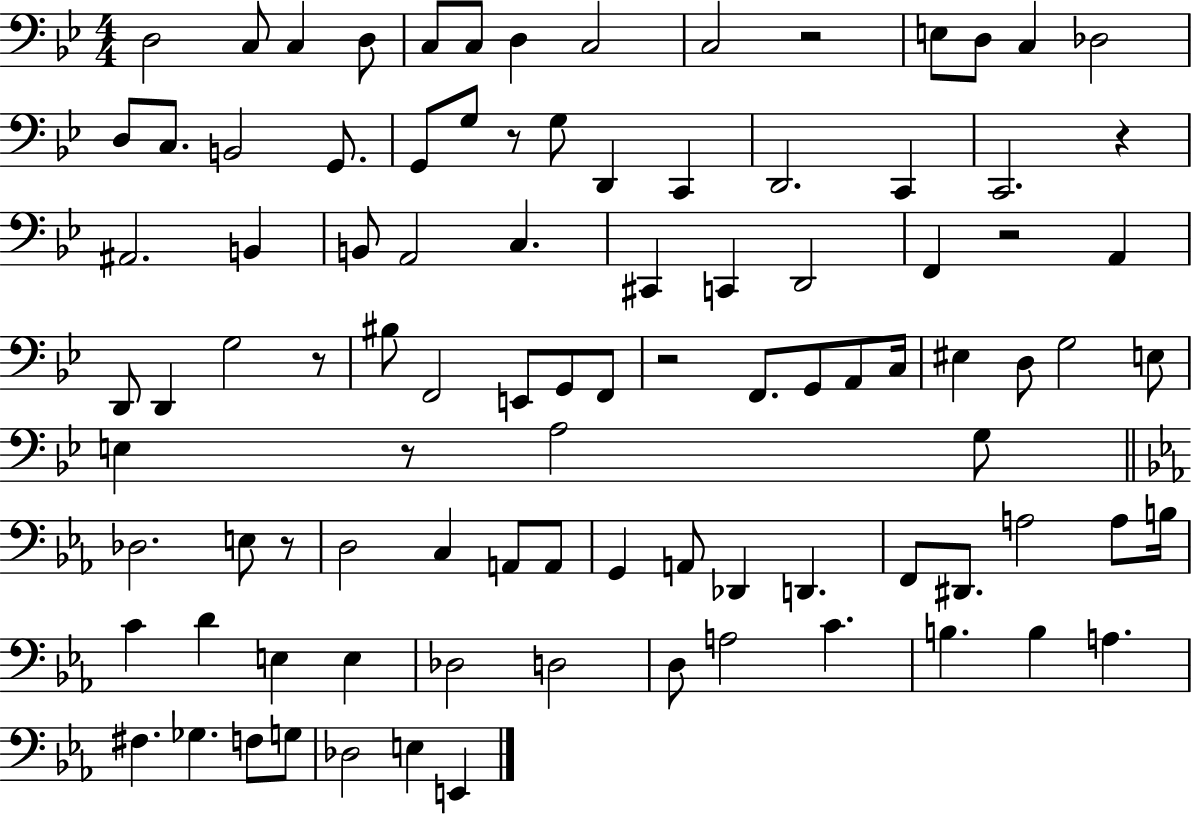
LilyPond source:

{
  \clef bass
  \numericTimeSignature
  \time 4/4
  \key bes \major
  d2 c8 c4 d8 | c8 c8 d4 c2 | c2 r2 | e8 d8 c4 des2 | \break d8 c8. b,2 g,8. | g,8 g8 r8 g8 d,4 c,4 | d,2. c,4 | c,2. r4 | \break ais,2. b,4 | b,8 a,2 c4. | cis,4 c,4 d,2 | f,4 r2 a,4 | \break d,8 d,4 g2 r8 | bis8 f,2 e,8 g,8 f,8 | r2 f,8. g,8 a,8 c16 | eis4 d8 g2 e8 | \break e4 r8 a2 g8 | \bar "||" \break \key c \minor des2. e8 r8 | d2 c4 a,8 a,8 | g,4 a,8 des,4 d,4. | f,8 dis,8. a2 a8 b16 | \break c'4 d'4 e4 e4 | des2 d2 | d8 a2 c'4. | b4. b4 a4. | \break fis4. ges4. f8 g8 | des2 e4 e,4 | \bar "|."
}